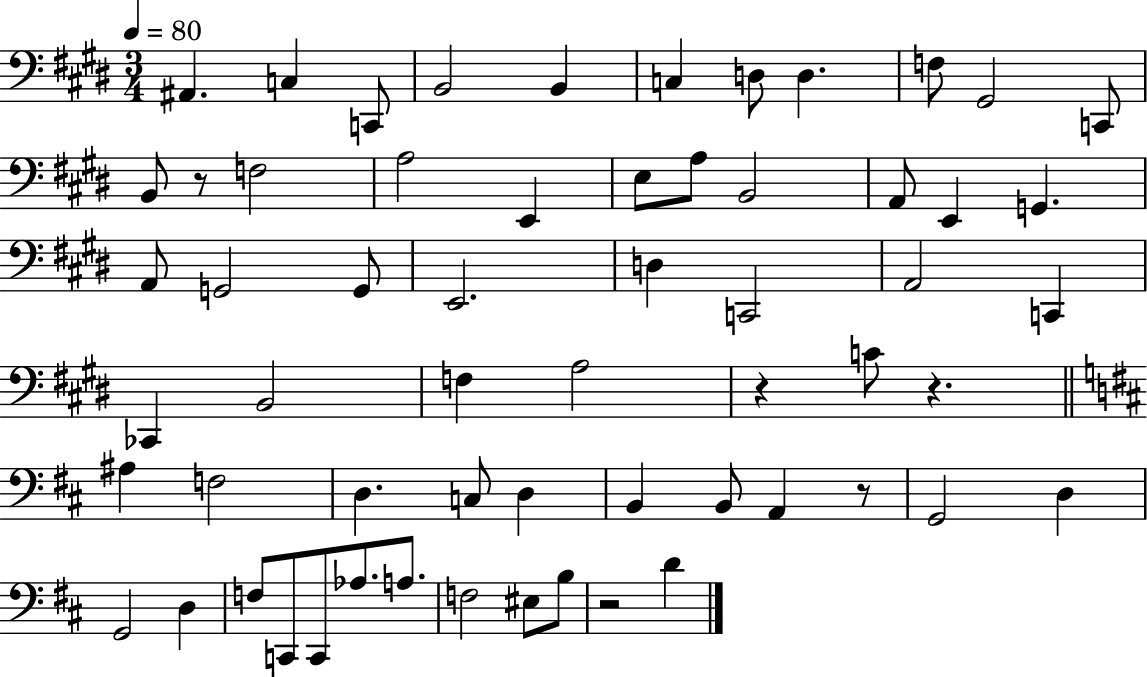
X:1
T:
M:3/4
L:1/8
Q:1/4=80
K:E clef=bass
^A,,3 =C,2 =C,, | B,,4 B,,2 | =C,2 =D, =D,3 | =F, G,,4 =C,, |
B,, z =F,4 | A,4 E,,2 | E, A, B,,4 | A,, E,,2 =G,,3 |
A,, =G,,4 =G,, | E,,6 | =D,2 =C,,4 | A,,4 =C,,2 |
_C,,2 B,,4 | =F,2 A,4 | z2 =C z3 ||
K:D clef=bass
^A,2 =F,4 | D,3 =C, D,2 | B,,2 B,, A,,2 z | G,,4 D,2 |
G,,4 D,2 | =F, =C,, =C,, _A,3/2 =A,3/2 | =F,4 ^E, B, | z4 D2 |]